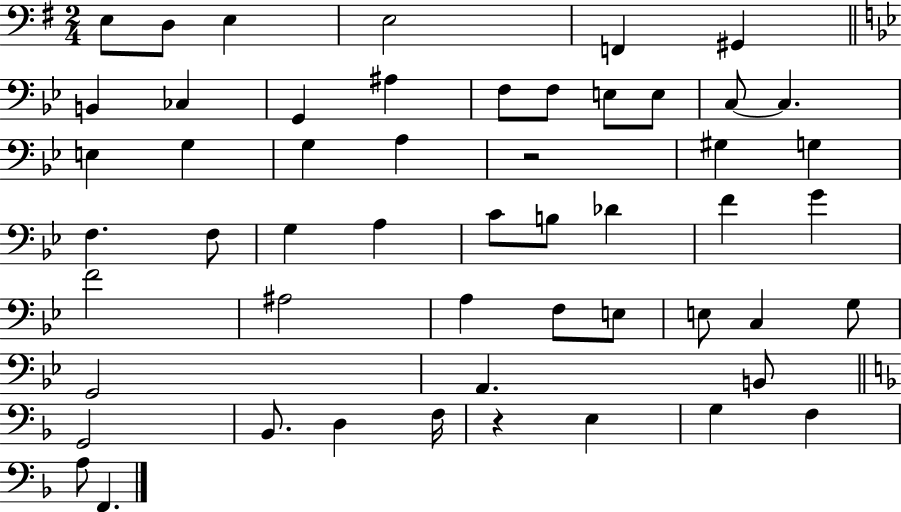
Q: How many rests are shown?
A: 2